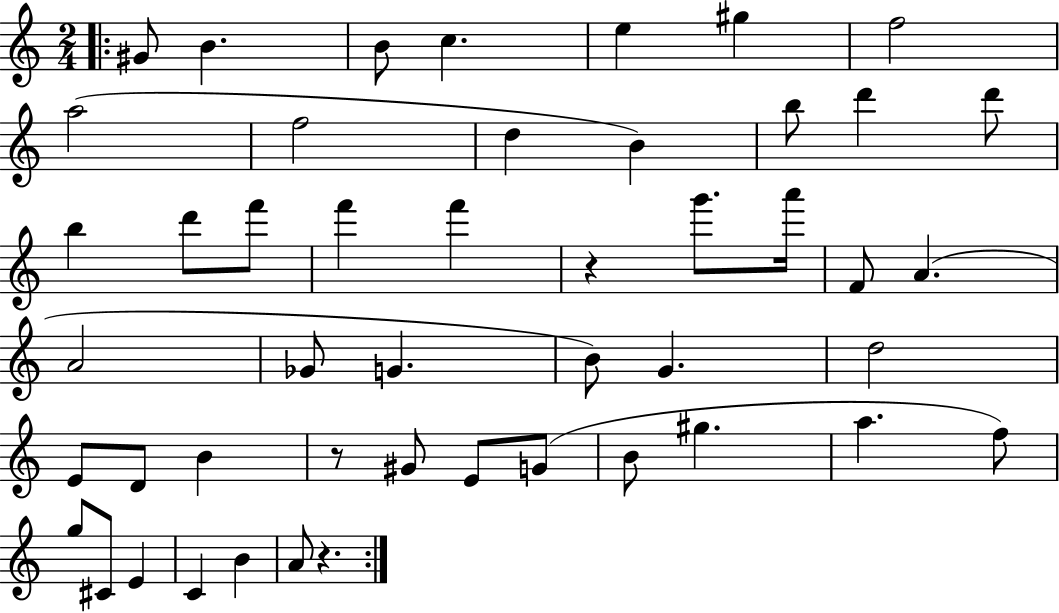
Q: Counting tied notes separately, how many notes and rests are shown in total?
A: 48